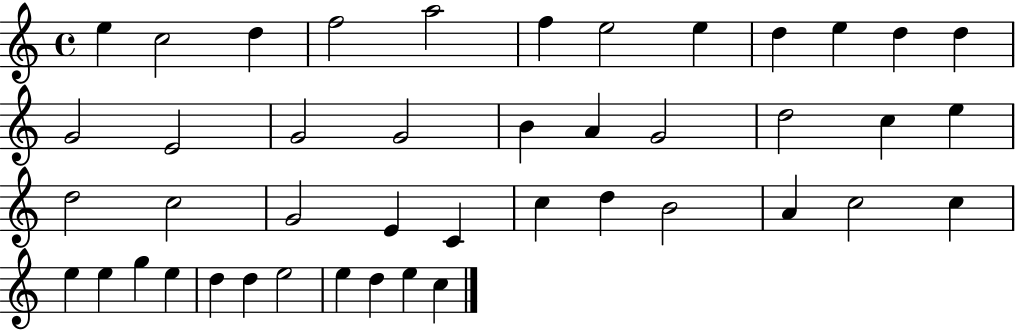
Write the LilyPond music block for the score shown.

{
  \clef treble
  \time 4/4
  \defaultTimeSignature
  \key c \major
  e''4 c''2 d''4 | f''2 a''2 | f''4 e''2 e''4 | d''4 e''4 d''4 d''4 | \break g'2 e'2 | g'2 g'2 | b'4 a'4 g'2 | d''2 c''4 e''4 | \break d''2 c''2 | g'2 e'4 c'4 | c''4 d''4 b'2 | a'4 c''2 c''4 | \break e''4 e''4 g''4 e''4 | d''4 d''4 e''2 | e''4 d''4 e''4 c''4 | \bar "|."
}